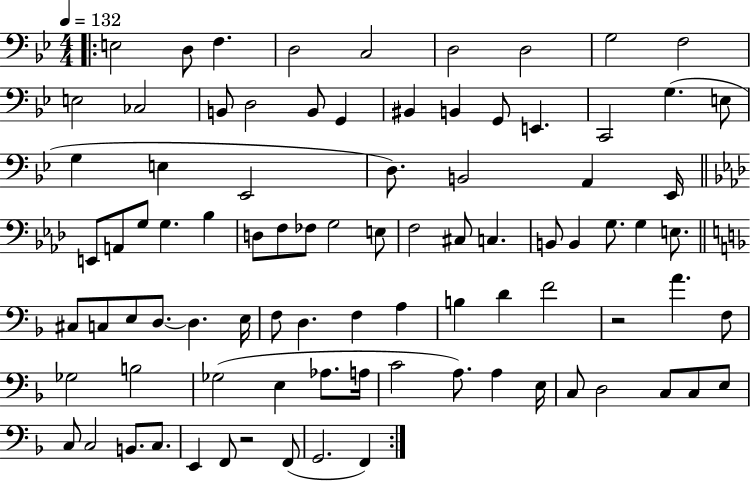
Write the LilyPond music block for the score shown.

{
  \clef bass
  \numericTimeSignature
  \time 4/4
  \key bes \major
  \tempo 4 = 132
  \repeat volta 2 { \bar ".|:" e2 d8 f4. | d2 c2 | d2 d2 | g2 f2 | \break e2 ces2 | b,8 d2 b,8 g,4 | bis,4 b,4 g,8 e,4. | c,2 g4.( e8 | \break g4 e4 ees,2 | d8.) b,2 a,4 ees,16 | \bar "||" \break \key aes \major e,8 a,8 g8 g4. bes4 | d8 f8 fes8 g2 e8 | f2 cis8 c4. | b,8 b,4 g8. g4 e8. | \break \bar "||" \break \key f \major cis8 c8 e8 d8.~ d4. e16 | f8 d4. f4 a4 | b4 d'4 f'2 | r2 a'4. f8 | \break ges2 b2 | ges2( e4 aes8. a16 | c'2 a8.) a4 e16 | c8 d2 c8 c8 e8 | \break c8 c2 b,8. c8. | e,4 f,8 r2 f,8( | g,2. f,4) | }
}